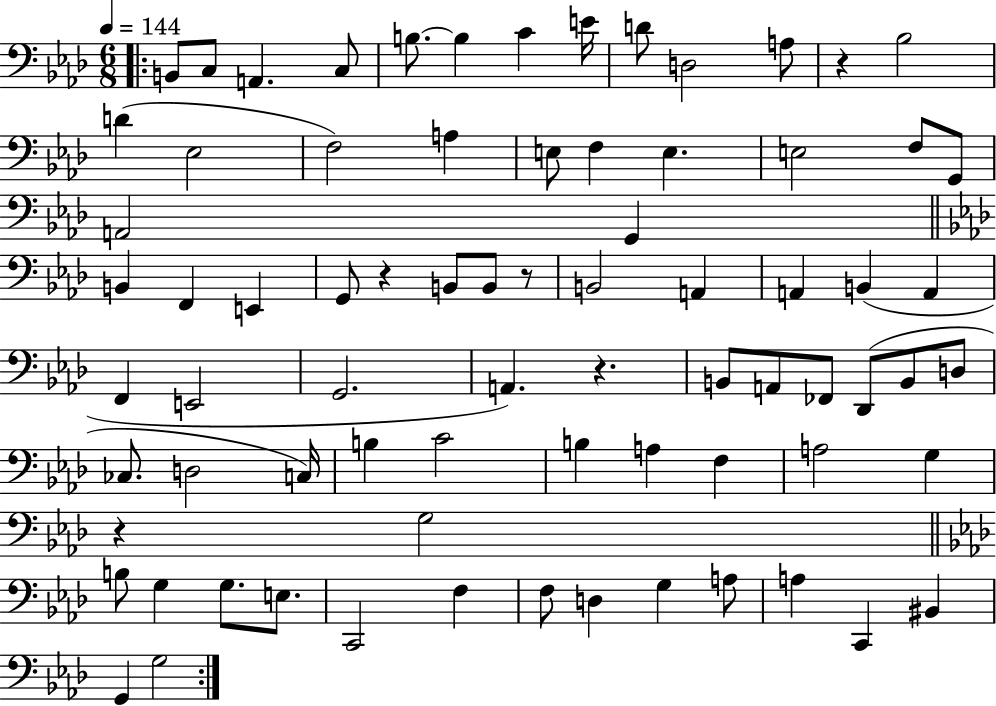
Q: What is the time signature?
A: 6/8